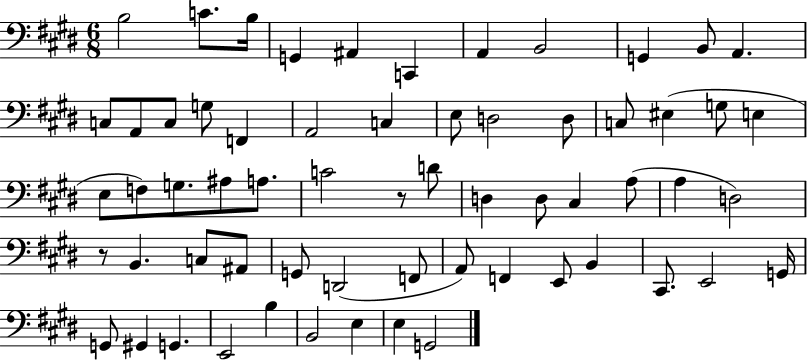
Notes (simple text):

B3/h C4/e. B3/s G2/q A#2/q C2/q A2/q B2/h G2/q B2/e A2/q. C3/e A2/e C3/e G3/e F2/q A2/h C3/q E3/e D3/h D3/e C3/e E#3/q G3/e E3/q E3/e F3/e G3/e. A#3/e A3/e. C4/h R/e D4/e D3/q D3/e C#3/q A3/e A3/q D3/h R/e B2/q. C3/e A#2/e G2/e D2/h F2/e A2/e F2/q E2/e B2/q C#2/e. E2/h G2/s G2/e G#2/q G2/q. E2/h B3/q B2/h E3/q E3/q G2/h